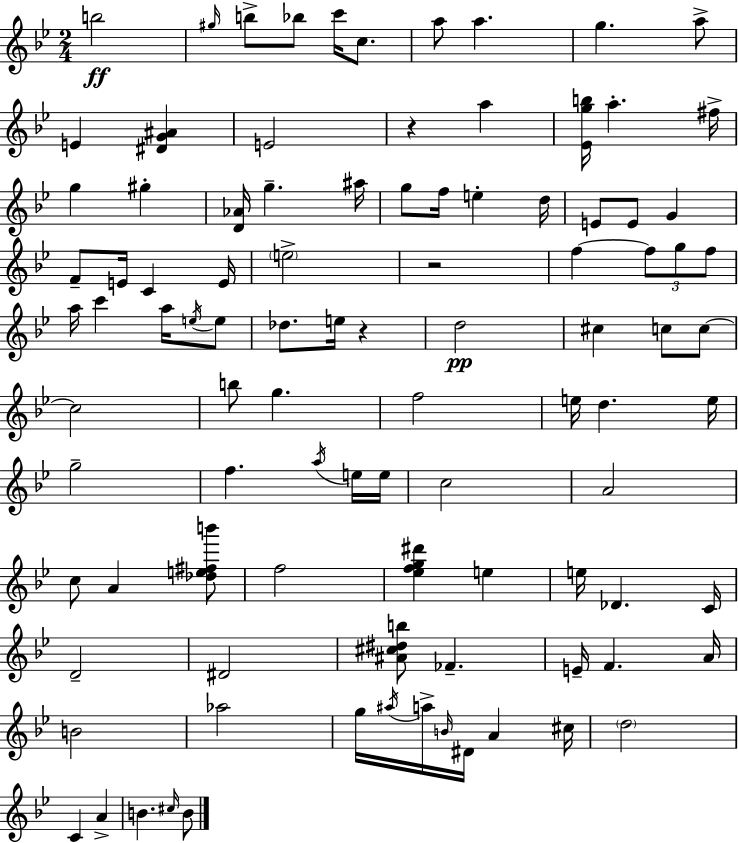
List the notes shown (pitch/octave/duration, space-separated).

B5/h {G#5/s} B5/e Bb5/e C6/s C5/e. A5/e A5/q. G5/q. A5/e E4/q [D#4,G4,A#4]/q E4/h R/q A5/q [Eb4,G5,B5]/s A5/q. F#5/s G5/q G#5/q [D4,Ab4]/s G5/q. A#5/s G5/e F5/s E5/q D5/s E4/e E4/e G4/q F4/e E4/s C4/q E4/s E5/h R/h F5/q 3(F5/e G5/e F5/e) A5/s C6/q A5/s {E5/s} E5/e Db5/e. E5/s R/q D5/h C#5/q C5/e C5/e C5/h B5/e G5/q. F5/h E5/s D5/q. E5/s G5/h F5/q. {A5/s} E5/s E5/s C5/h A4/h C5/e A4/q [Db5,E5,F#5,B6]/e F5/h [Eb5,F5,G5,D#6]/q E5/q E5/s Db4/q. C4/s D4/h D#4/h [A#4,C#5,D#5,B5]/e Fb4/q. E4/s F4/q. A4/s B4/h Ab5/h G5/s {A#5/s} A5/s {B4/s} D#4/s A4/q C#5/s D5/h C4/q A4/q B4/q. {C#5/s} B4/e